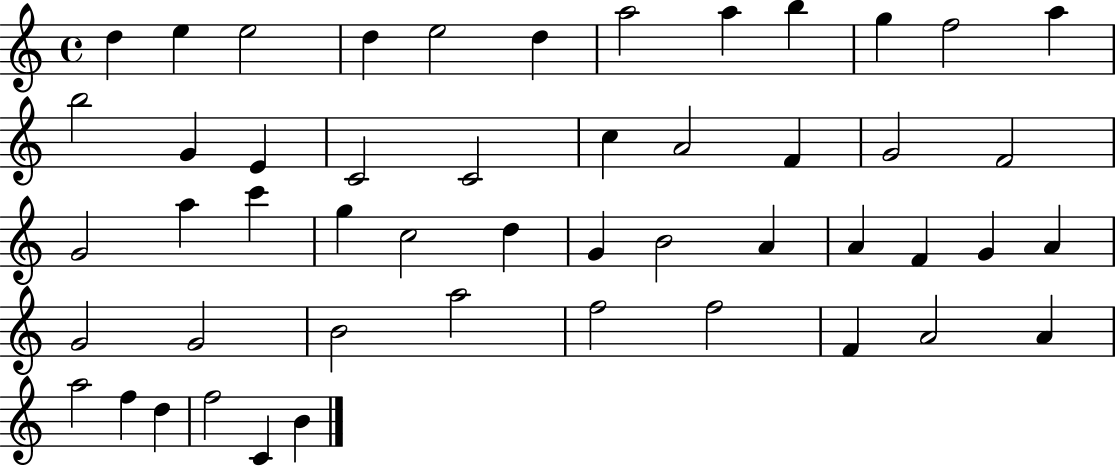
D5/q E5/q E5/h D5/q E5/h D5/q A5/h A5/q B5/q G5/q F5/h A5/q B5/h G4/q E4/q C4/h C4/h C5/q A4/h F4/q G4/h F4/h G4/h A5/q C6/q G5/q C5/h D5/q G4/q B4/h A4/q A4/q F4/q G4/q A4/q G4/h G4/h B4/h A5/h F5/h F5/h F4/q A4/h A4/q A5/h F5/q D5/q F5/h C4/q B4/q